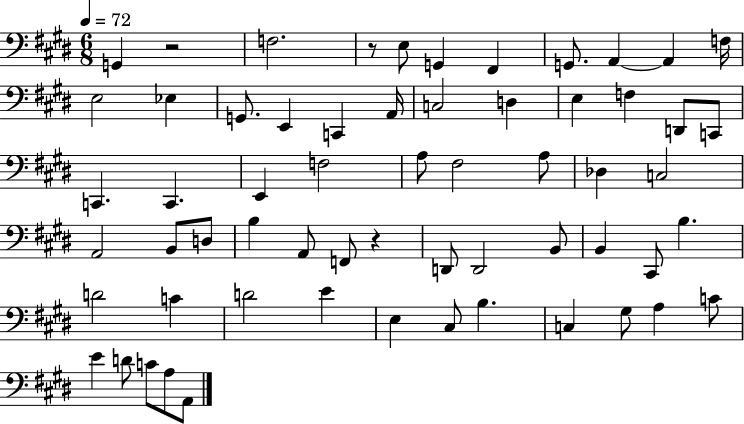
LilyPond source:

{
  \clef bass
  \numericTimeSignature
  \time 6/8
  \key e \major
  \tempo 4 = 72
  g,4 r2 | f2. | r8 e8 g,4 fis,4 | g,8. a,4~ a,4 f16 | \break e2 ees4 | g,8. e,4 c,4 a,16 | c2 d4 | e4 f4 d,8 c,8 | \break c,4. c,4. | e,4 f2 | a8 fis2 a8 | des4 c2 | \break a,2 b,8 d8 | b4 a,8 f,8 r4 | d,8 d,2 b,8 | b,4 cis,8 b4. | \break d'2 c'4 | d'2 e'4 | e4 cis8 b4. | c4 gis8 a4 c'8 | \break e'4 d'8 c'8 a8 a,8 | \bar "|."
}